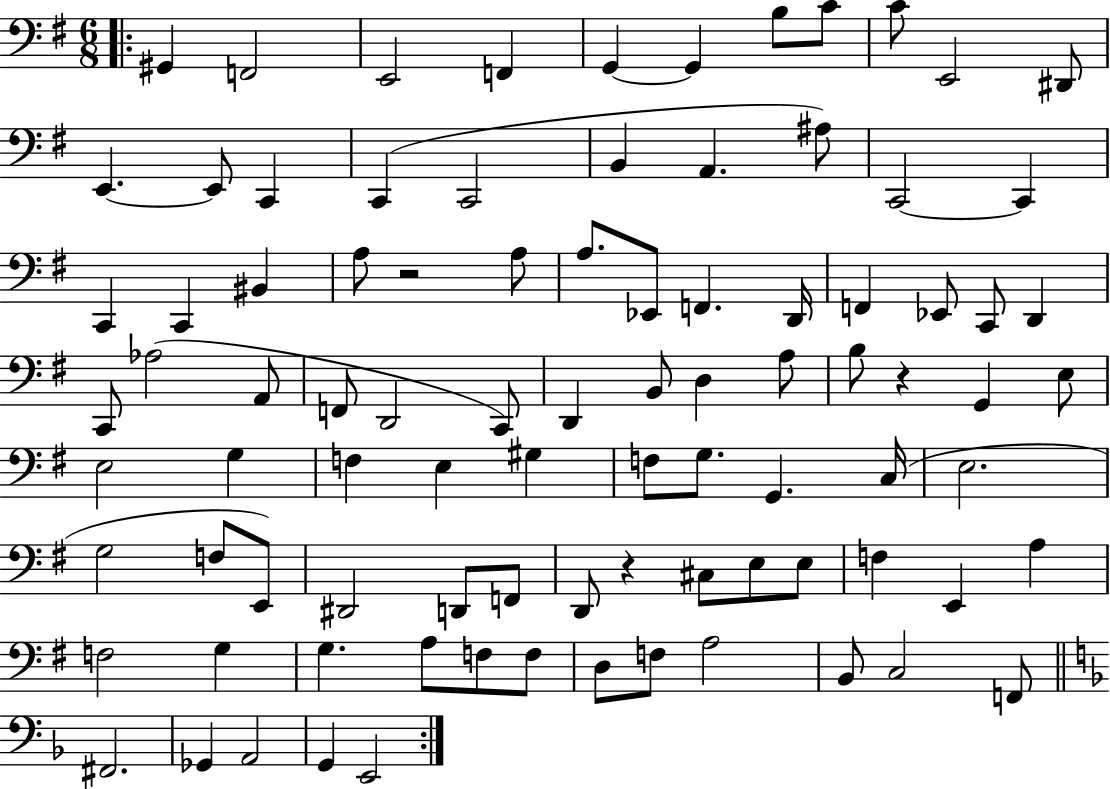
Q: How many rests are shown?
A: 3